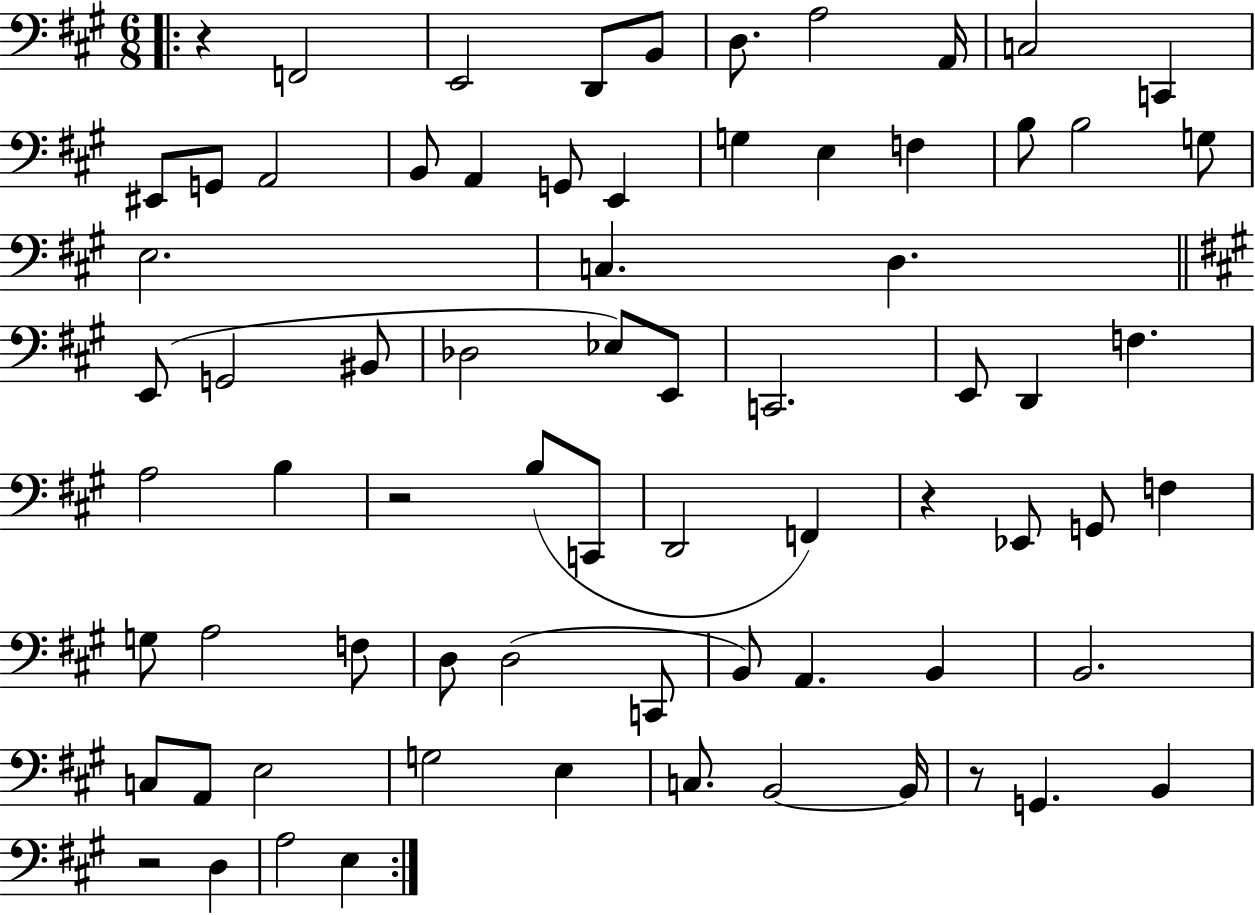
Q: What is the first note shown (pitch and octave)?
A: F2